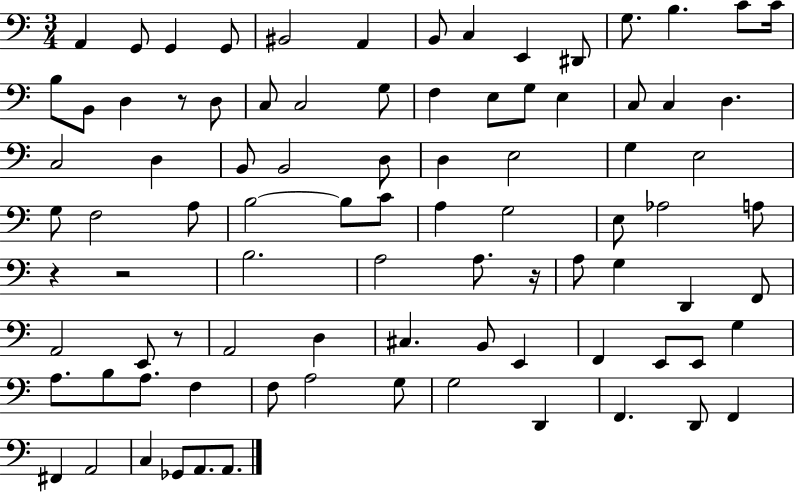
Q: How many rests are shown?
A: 5